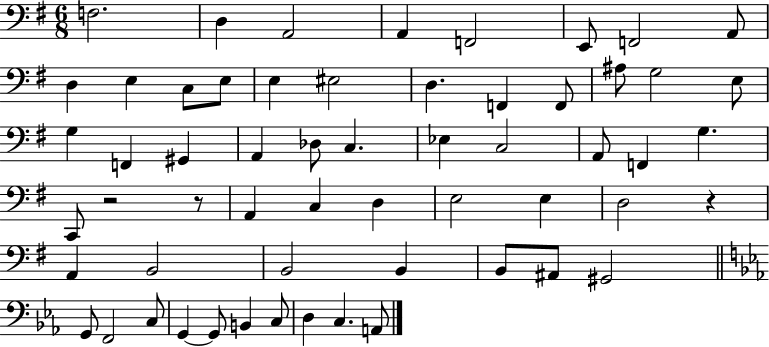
{
  \clef bass
  \numericTimeSignature
  \time 6/8
  \key g \major
  f2. | d4 a,2 | a,4 f,2 | e,8 f,2 a,8 | \break d4 e4 c8 e8 | e4 eis2 | d4. f,4 f,8 | ais8 g2 e8 | \break g4 f,4 gis,4 | a,4 des8 c4. | ees4 c2 | a,8 f,4 g4. | \break c,8 r2 r8 | a,4 c4 d4 | e2 e4 | d2 r4 | \break a,4 b,2 | b,2 b,4 | b,8 ais,8 gis,2 | \bar "||" \break \key c \minor g,8 f,2 c8 | g,4~ g,8 b,4 c8 | d4 c4. a,8 | \bar "|."
}